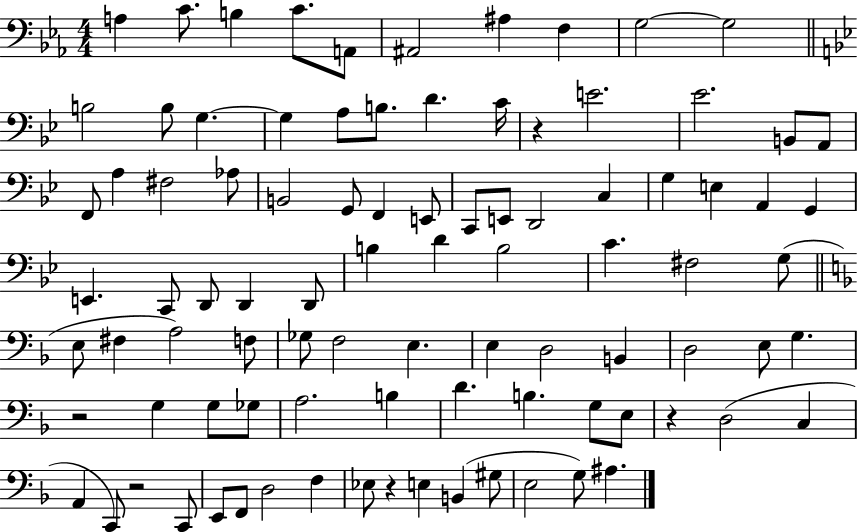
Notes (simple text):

A3/q C4/e. B3/q C4/e. A2/e A#2/h A#3/q F3/q G3/h G3/h B3/h B3/e G3/q. G3/q A3/e B3/e. D4/q. C4/s R/q E4/h. Eb4/h. B2/e A2/e F2/e A3/q F#3/h Ab3/e B2/h G2/e F2/q E2/e C2/e E2/e D2/h C3/q G3/q E3/q A2/q G2/q E2/q. C2/e D2/e D2/q D2/e B3/q D4/q B3/h C4/q. F#3/h G3/e E3/e F#3/q A3/h F3/e Gb3/e F3/h E3/q. E3/q D3/h B2/q D3/h E3/e G3/q. R/h G3/q G3/e Gb3/e A3/h. B3/q D4/q. B3/q. G3/e E3/e R/q D3/h C3/q A2/q C2/e R/h C2/e E2/e F2/e D3/h F3/q Eb3/e R/q E3/q B2/q G#3/e E3/h G3/e A#3/q.